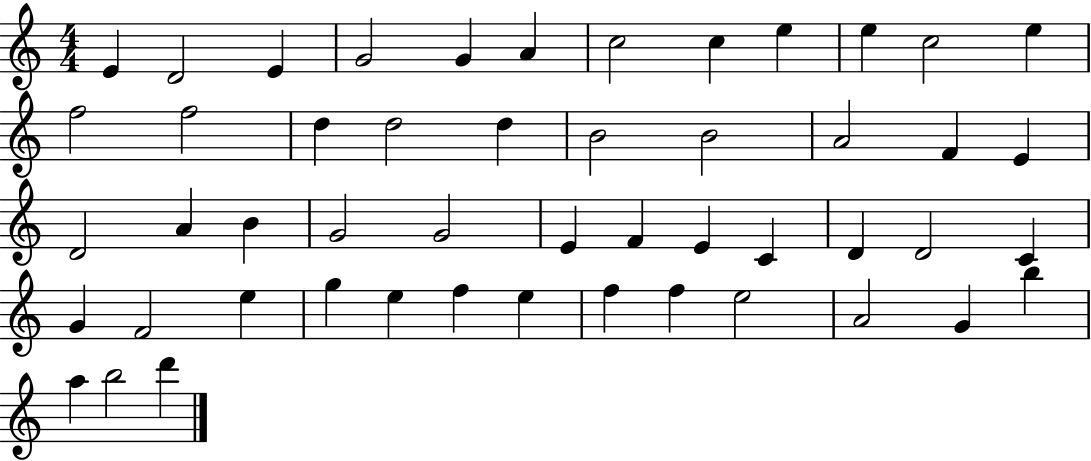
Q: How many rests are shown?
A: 0